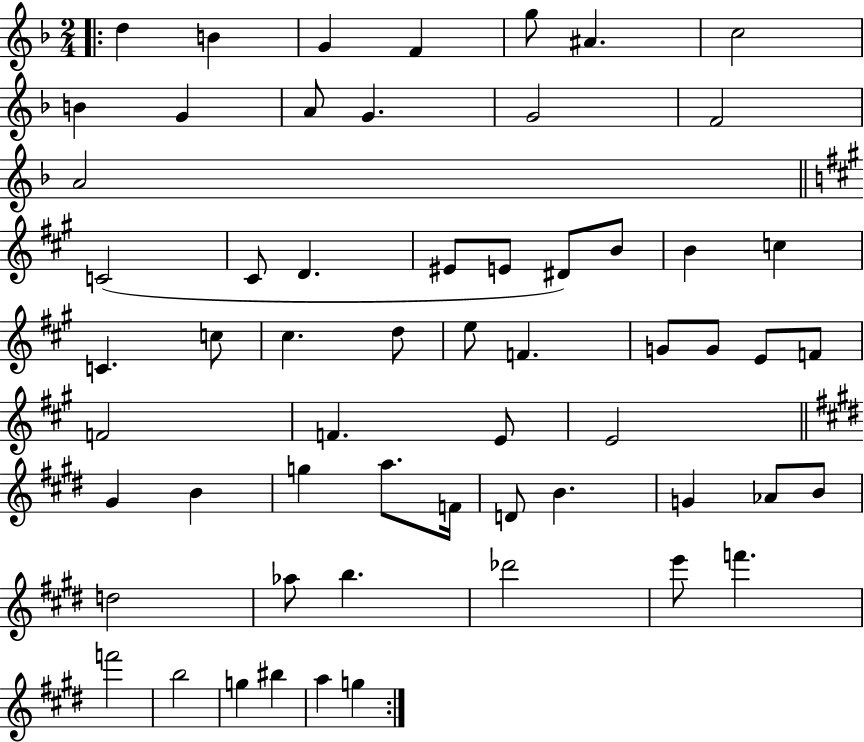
X:1
T:
M:2/4
L:1/8
K:F
|: d2 =B2 | G2 F2 | g ^A3 | c4 |
=B2 G2 | A G3 | G4 | F4 |
A4 ||
K:A
(=C4 | C D3 | ^E =E ^D) B | B2 =c2 |
=C3 =c | c3 d | e =F3 | =G =G E =F |
=F4 | =F3 E | E4 ||
K:E
G2 B2 | =g2 a3/2 =F/2 | =D B3 | =G2 _A B |
=d4 | _a b3 | _d'4 | e' =f'3 |
=f'4 | b4 | =g2 ^b2 | a2 =g2 :|